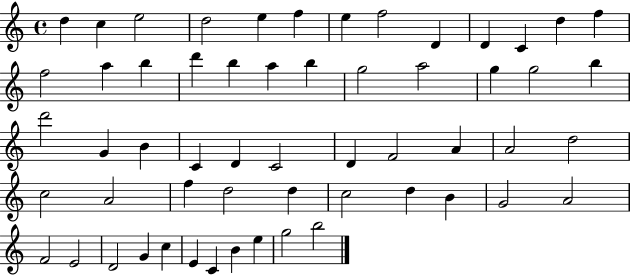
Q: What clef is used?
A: treble